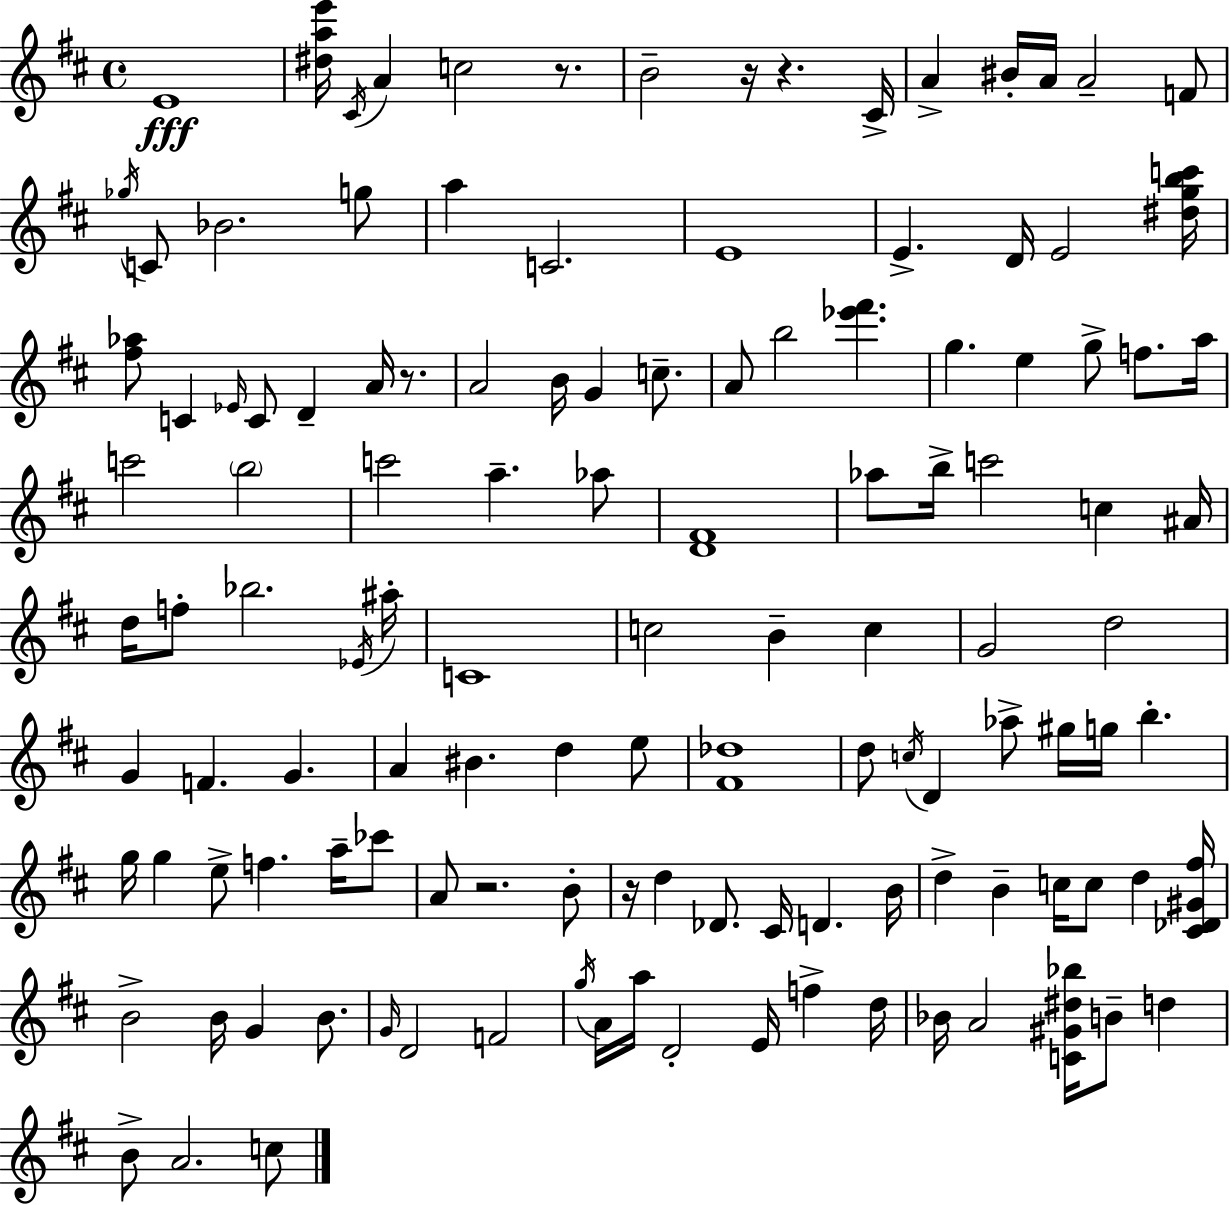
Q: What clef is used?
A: treble